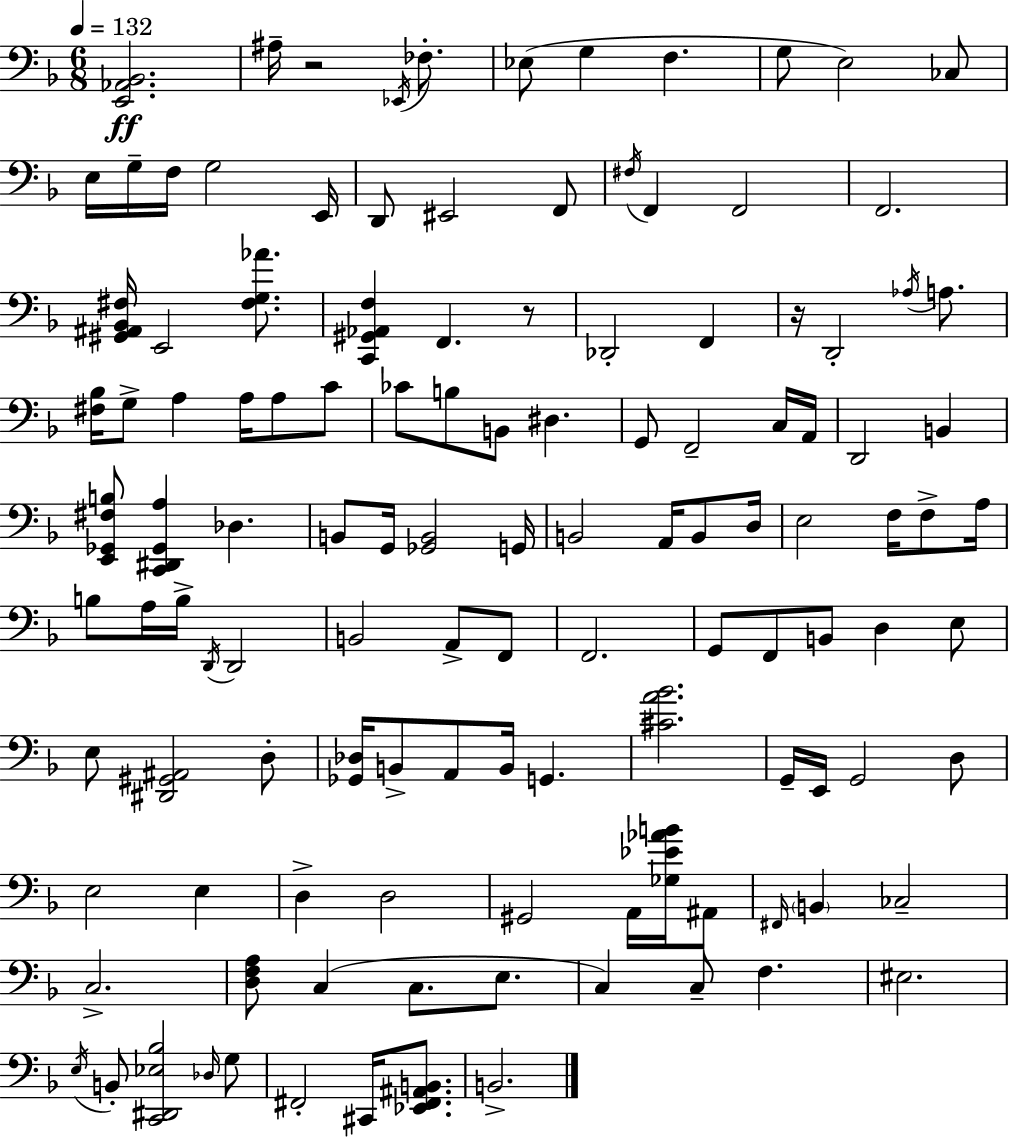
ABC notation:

X:1
T:
M:6/8
L:1/8
Q:1/4=132
K:Dm clef=bass
!ff![E,,_A,,B,,]6 | !tenuto!^A,/2 z4 {/_E,,/2} ._F,3/2 | (_E, G,2 F,3 | G, E,4) _C, |
E,/2 !tenuto!G,/2 F,/2 G,4 E,,/2 | D,, ^E,,4 F,, | {/^F,/2} =F,,2 =F,,4 | F,,6 |
[^G,,^A,,B,,^F,]/2 E,,4 [^F,=G,_A]3/2 | [C,,^G,,_A,,F,]2 F,,3 z | ._D,,4 F,,2 | z/2 .D,,4 {/_A,/2} =A,3/2 |
[^F,B,]/2 !accent!G, A,2 A,/2 A, C | _C =B, =B,, ^D,3 | G,, !tenuto!F,,4 C,/2 A,,/2 | D,,4 =B,,2 |
[E,,_G,,^F,=B,] [C,,^D,,_G,,A,]2 _D,3 | =B,, G,,/2 [_G,,=B,,]4 =G,,/2 | =B,,4 A,,/2 =B,, D,/2 | E,4 F,/2 !accent!F, A,/2 |
=B, A,/2 !accent!=B,/2 {/D,,/2} D,,4 | =B,,4 !accent!A,, F,, | F,,6 | G,, F,, =B,, D,2 E, |
E, [^D,,^G,,^A,,]4 .=D, | [_G,,_D,]/2 !accent!=B,, A,, =B,,/2 =G,,3 | [^CAB]6 | !tenuto!G,,/2 E,,/2 G,,4 D, |
E,4 E,2 | !accent!D,2 D,4 | ^G,,4 A,,/2 [_G,_E_A=B]/2 ^A,, | {^F,,/2} =B,,2 !tenuto!_C,4 |
!accent!C,6 | [D,F,A,] (C,2 C,3/2 E,3/2 | C,2) !tenuto!C, F,3 | ^E,6 |
{/E,/2} .=B,, [C,,^D,,_E,_B,]4 {_D,/2} G, | .^F,,4 ^C,,/2 [_E,,^F,,^A,,=B,,]3/2 | !accent!=B,,6 |]